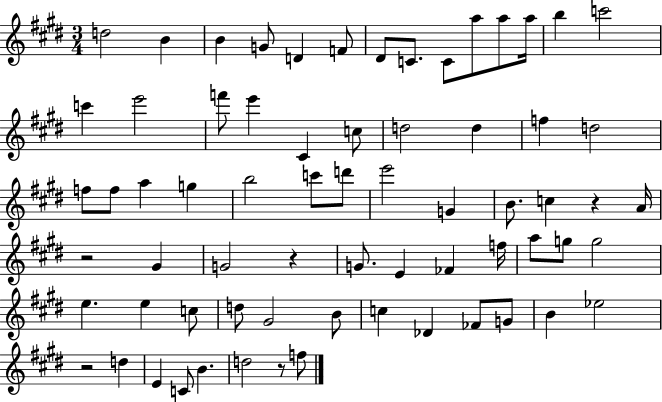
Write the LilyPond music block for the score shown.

{
  \clef treble
  \numericTimeSignature
  \time 3/4
  \key e \major
  d''2 b'4 | b'4 g'8 d'4 f'8 | dis'8 c'8. c'8 a''8 a''8 a''16 | b''4 c'''2 | \break c'''4 e'''2 | f'''8 e'''4 cis'4 c''8 | d''2 d''4 | f''4 d''2 | \break f''8 f''8 a''4 g''4 | b''2 c'''8 d'''8 | e'''2 g'4 | b'8. c''4 r4 a'16 | \break r2 gis'4 | g'2 r4 | g'8. e'4 fes'4 f''16 | a''8 g''8 g''2 | \break e''4. e''4 c''8 | d''8 gis'2 b'8 | c''4 des'4 fes'8 g'8 | b'4 ees''2 | \break r2 d''4 | e'4 c'8 b'4. | d''2 r8 f''8 | \bar "|."
}